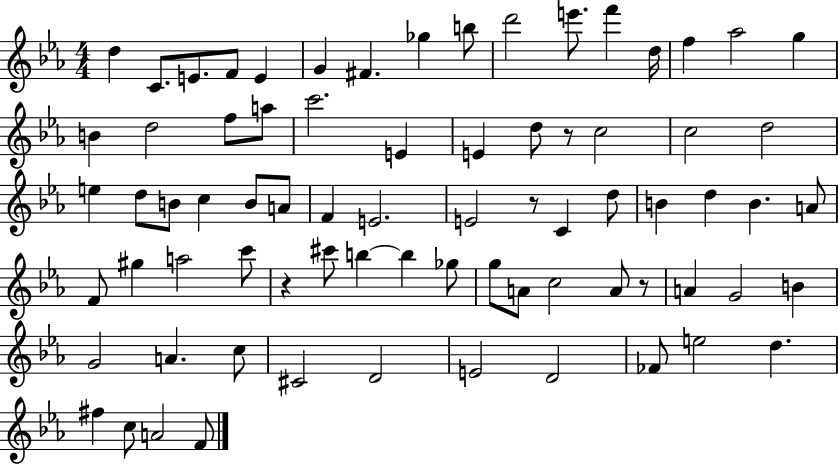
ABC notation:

X:1
T:
M:4/4
L:1/8
K:Eb
d2 C3/2 =E3/2 F =E2 | G2 ^F3 _g2 =b | d'4 =e'3/2 f'2 d/2 | f2 a4 g2 |
=B2 d4 f =a | c'6 =E2 | =E2 d z c4 | c4 d4 |
=e2 d =B c2 =B =A | F2 =E6 | =E4 z C2 d | =B2 d2 =B3 =A |
F ^g2 =a4 c' | z2 ^c' =b2- =b2 _g | g =A c4 =A z | =A2 G4 =B2 |
G4 =A3 c | ^C4 D4 | =E4 D4 | _F =e4 d3 |
^f2 c =A4 =F |]